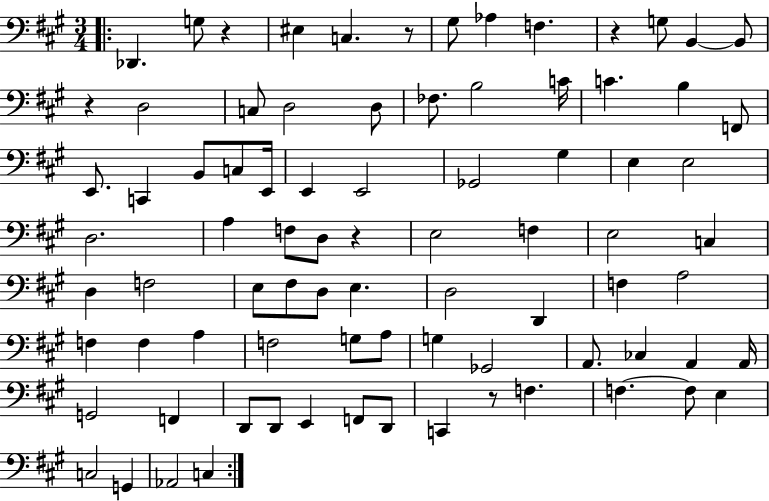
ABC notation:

X:1
T:
M:3/4
L:1/8
K:A clef=bass
|: _D,,3 =G, z2 | ^E,2 =C,3 z | G, _A,2 =F,3 | z2 =G, B,,2- B,, |
z2 D,4 | =C, D,4 D, | _F,3/2 B,4 =C/2 | =C3 B,2 =F,, |
E,,3/2 =C,,2 B,, =C, E,,/2 | E,,2 E,,4 | _G,,4 ^G,2 | E,2 E,4 |
D,6 | A,2 =F, D, z2 | E,4 =F,2 | E,4 =C,2 |
D,2 =F,4 | E, F, D, E,3 | D,4 D,,2 | =F,2 A,4 |
=F,2 =F,2 A,2 | =F,4 =G, A, | =G,2 _G,,4 | A,,3/2 _C,2 A,,2 A,,/2 |
=G,,4 =F,,2 | D,, D,, E,,2 =F,, D,, | =C,,2 z =F,3 | =F,3- =F, E,2 |
=C,4 =G,,2 | _A,,4 =C,2 :|